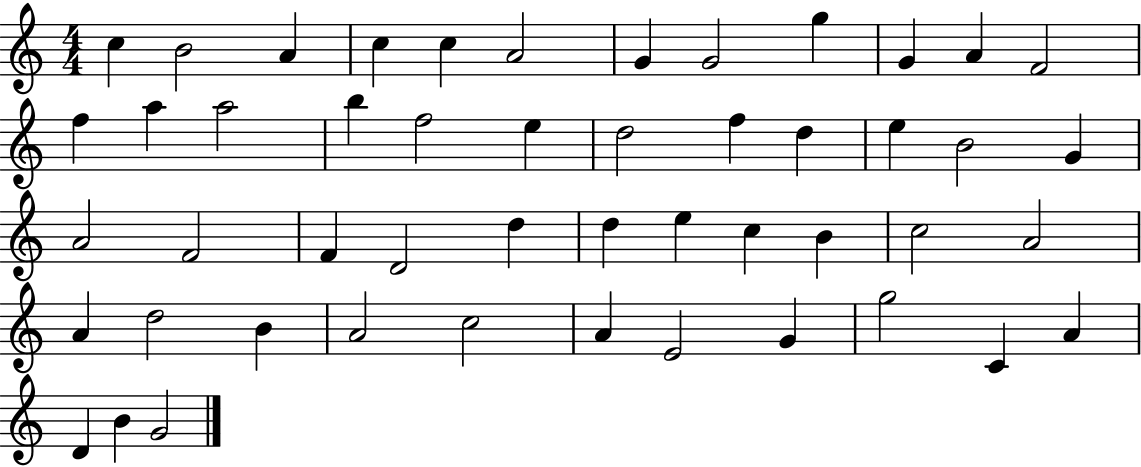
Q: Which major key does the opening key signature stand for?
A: C major